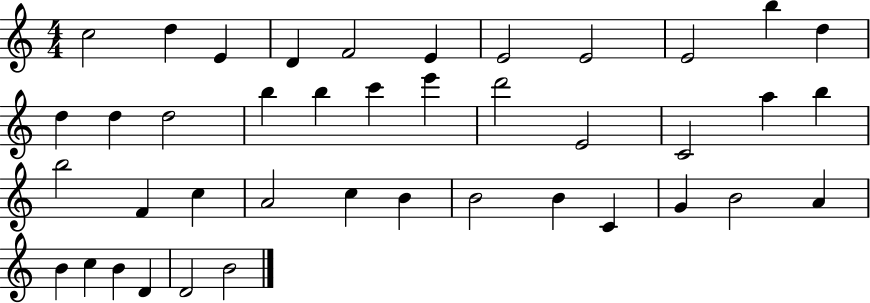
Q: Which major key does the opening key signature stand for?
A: C major